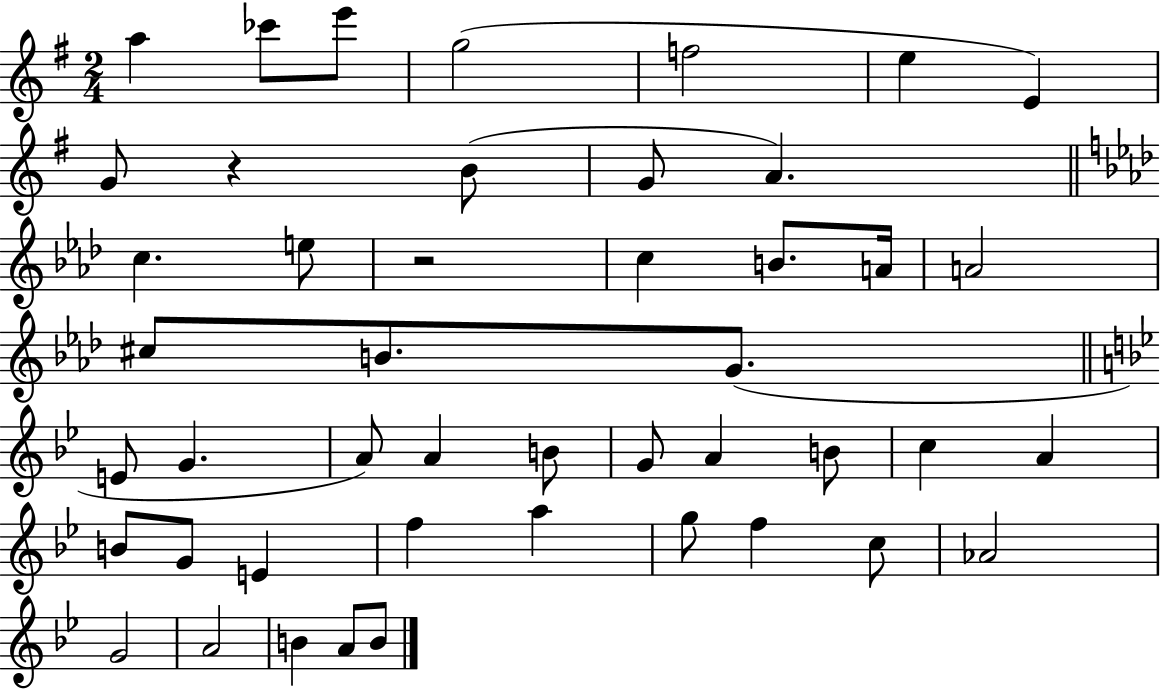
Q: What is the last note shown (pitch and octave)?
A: B4